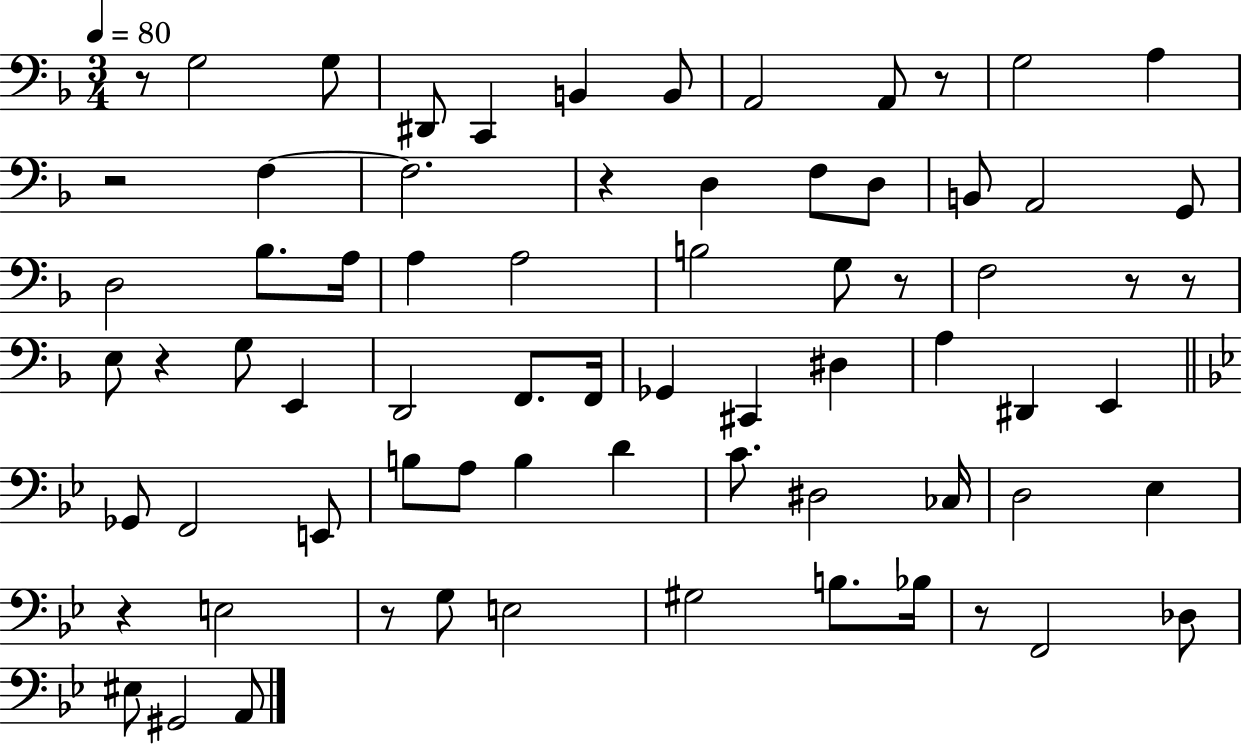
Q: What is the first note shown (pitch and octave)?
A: G3